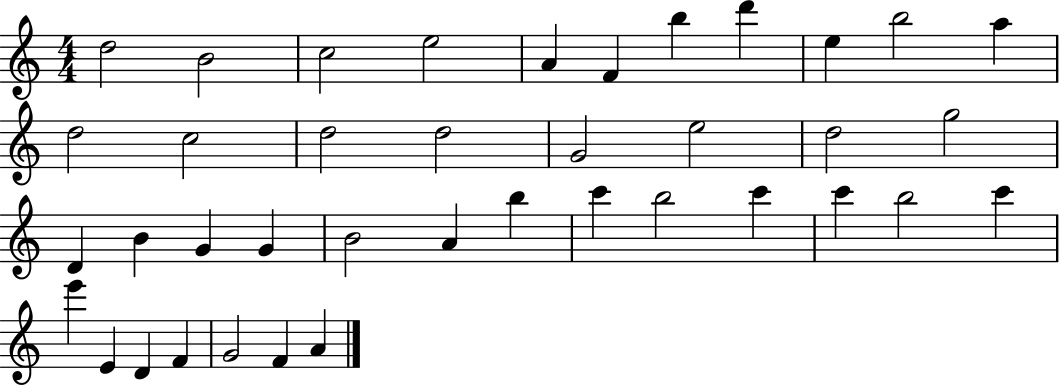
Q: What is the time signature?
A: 4/4